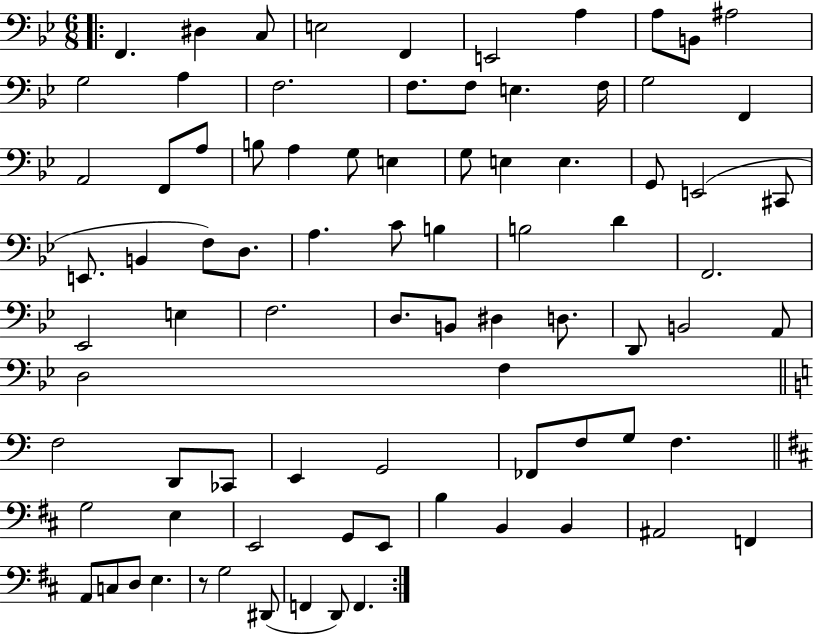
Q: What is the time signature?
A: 6/8